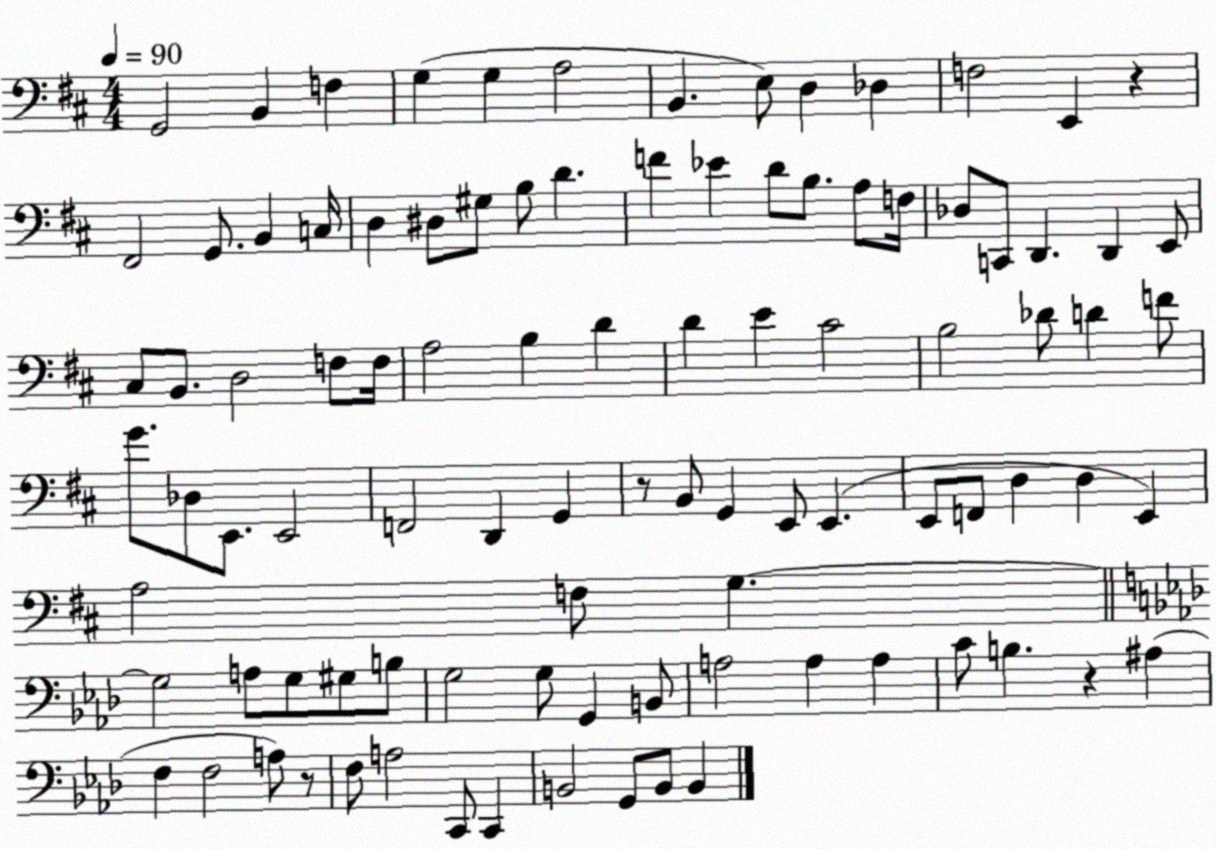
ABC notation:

X:1
T:
M:4/4
L:1/8
Q:1/4=90
K:D clef=bass
G,,4 B,,2 =F,2 | (G,2 G,2 A,4 | B,,3 E,) D,2 _D,2 | =F,4 E,,2 z2 |
F,,4 G,,3/2 B,,2 =C,/2 | D,2 ^D, ^G, B, =D3 | =F2 _E2 D B,3/2 A, =F,/2 | _D, =C,, =D,,3 =D,,2 E,, |
C, B,,3/2 D,4 =F, =F,/2 | A,4 B,2 D2 | D2 E2 C4 | B,4 _D =D2 =F |
G3/2 _D, E,,3/2 E,,4 | =F,,4 D,,2 G,,2 | z B,, G,,2 E,, (E,,3 | E,, =F,, D,2 D,2 E,,2) |
A,4 =F, G,3- ||
K:Fm clef=bass
G,4 =A, G, ^G, =B, | G,4 G, G,,2 =B,, | =A,4 =A,2 =A,2 | C =B,3 z2 (^A,2 |
F,2 F,4 =A,) z | F, =A,4 C,, C,,2 | =B,,4 G,, =B,, =B,,2 |]